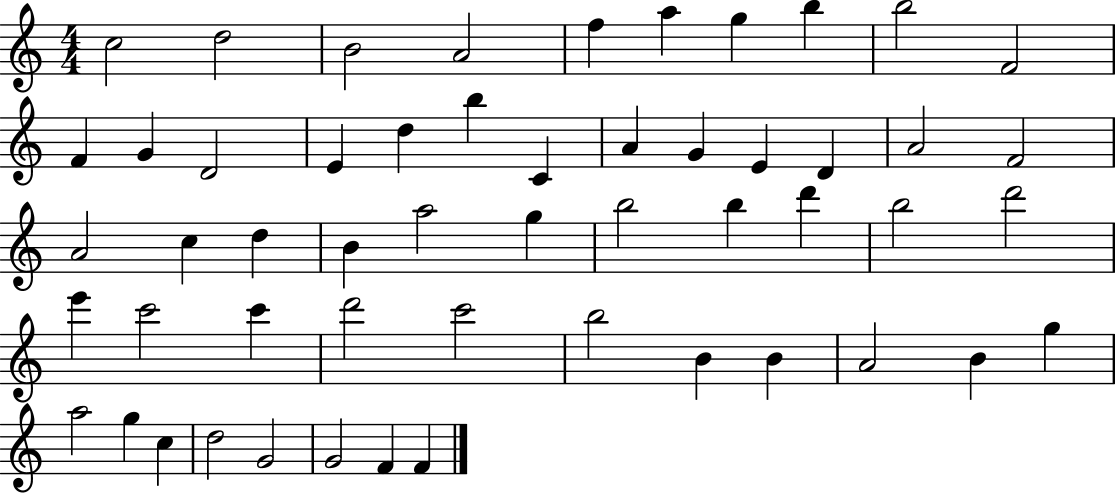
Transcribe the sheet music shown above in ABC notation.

X:1
T:
M:4/4
L:1/8
K:C
c4 d4 | B4 A4 | f2 a2 g2 b2 | b4 F4 |
F2 G2 D4 | E2 d2 b2 C2 | A2 G2 E2 D2 | A4 F4 |
A4 c2 d2 | B2 a4 g2 | b4 b2 d'2 | b4 d'4 |
e'2 c'4 c'2 | d'4 c'4 | b4 B2 B2 | A4 B2 g2 |
a4 g2 c2 | d4 G4 | G4 F2 F2 |]